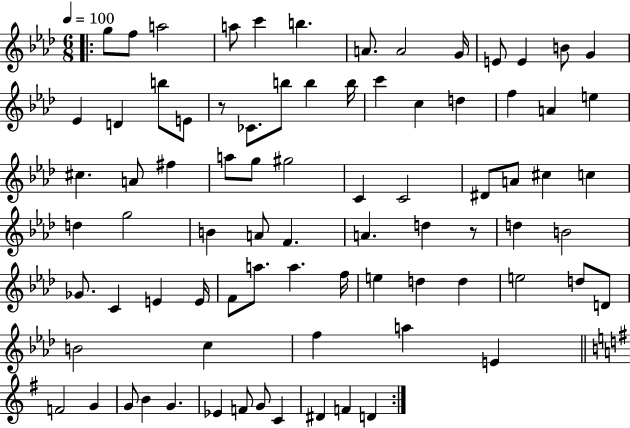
G5/e F5/e A5/h A5/e C6/q B5/q. A4/e. A4/h G4/s E4/e E4/q B4/e G4/q Eb4/q D4/q B5/e E4/e R/e Cb4/e. B5/e B5/q B5/s C6/q C5/q D5/q F5/q A4/q E5/q C#5/q. A4/e F#5/q A5/e G5/e G#5/h C4/q C4/h D#4/e A4/e C#5/q C5/q D5/q G5/h B4/q A4/e F4/q. A4/q. D5/q R/e D5/q B4/h Gb4/e. C4/q E4/q E4/s F4/e A5/e. A5/q. F5/s E5/q D5/q D5/q E5/h D5/e D4/e B4/h C5/q F5/q A5/q E4/q F4/h G4/q G4/e B4/q G4/q. Eb4/q F4/e G4/e C4/q D#4/q F4/q D4/q